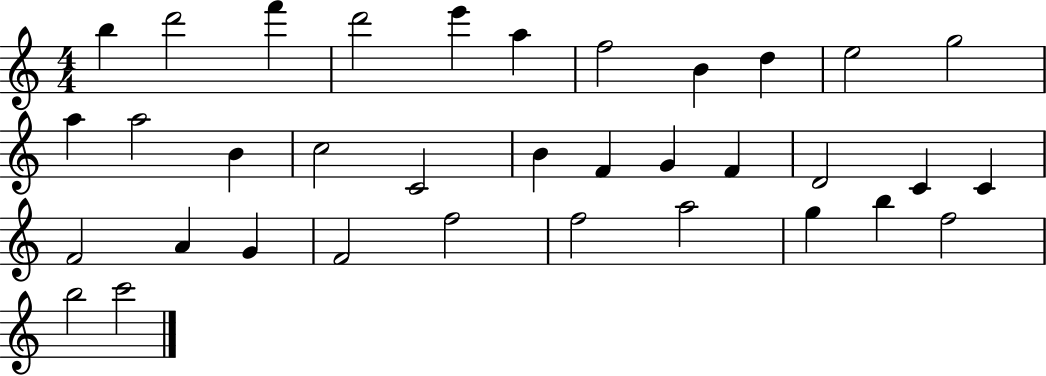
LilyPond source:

{
  \clef treble
  \numericTimeSignature
  \time 4/4
  \key c \major
  b''4 d'''2 f'''4 | d'''2 e'''4 a''4 | f''2 b'4 d''4 | e''2 g''2 | \break a''4 a''2 b'4 | c''2 c'2 | b'4 f'4 g'4 f'4 | d'2 c'4 c'4 | \break f'2 a'4 g'4 | f'2 f''2 | f''2 a''2 | g''4 b''4 f''2 | \break b''2 c'''2 | \bar "|."
}